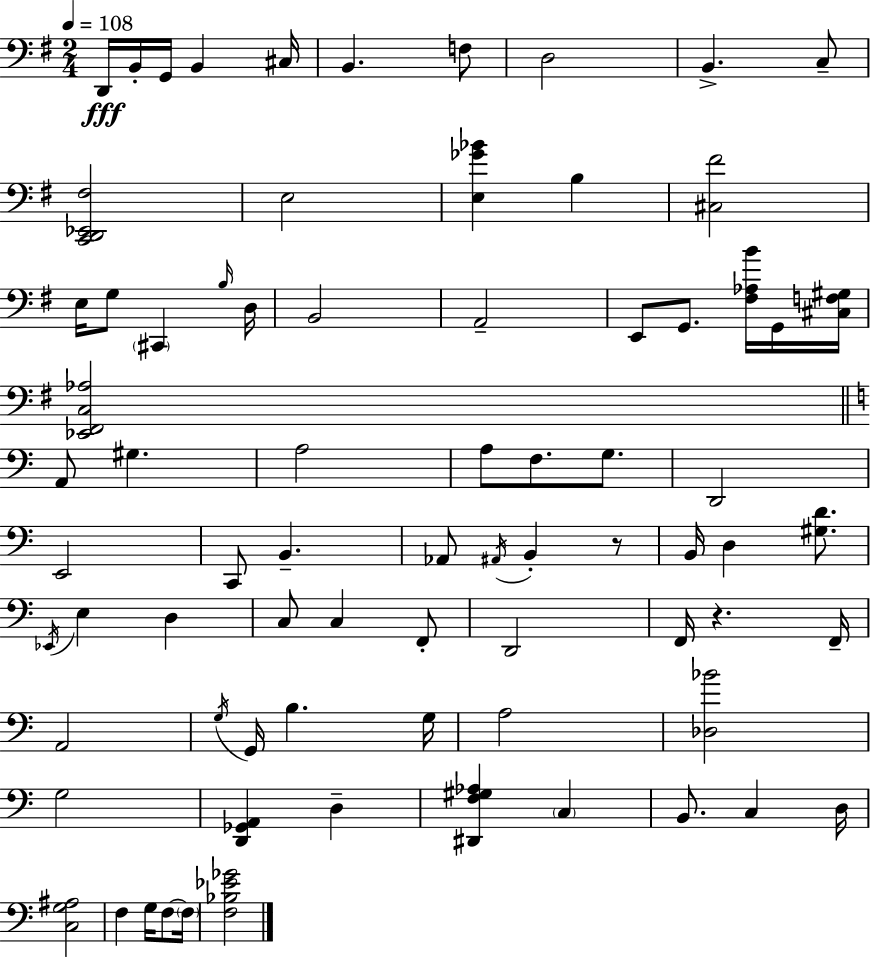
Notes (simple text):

D2/s B2/s G2/s B2/q C#3/s B2/q. F3/e D3/h B2/q. C3/e [C2,D2,Eb2,F#3]/h E3/h [E3,Gb4,Bb4]/q B3/q [C#3,F#4]/h E3/s G3/e C#2/q {B3/s} D3/s B2/h A2/h E2/e G2/e. [F#3,Ab3,B4]/s G2/s [C#3,F3,G#3]/s [Eb2,F#2,C3,Ab3]/h A2/e G#3/q. A3/h A3/e F3/e. G3/e. D2/h E2/h C2/e B2/q. Ab2/e {A#2/s} B2/q R/e B2/s D3/q [G#3,D4]/e. {Eb2/s} E3/q D3/q C3/e C3/q F2/e D2/h F2/s R/q. F2/s A2/h {G3/s} G2/s B3/q. G3/s A3/h [Db3,Bb4]/h G3/h [D2,Gb2,A2]/q D3/q [D#2,F3,G#3,Ab3]/q C3/q B2/e. C3/q D3/s [C3,G3,A#3]/h F3/q G3/s F3/e F3/s [F3,Bb3,Eb4,Gb4]/h